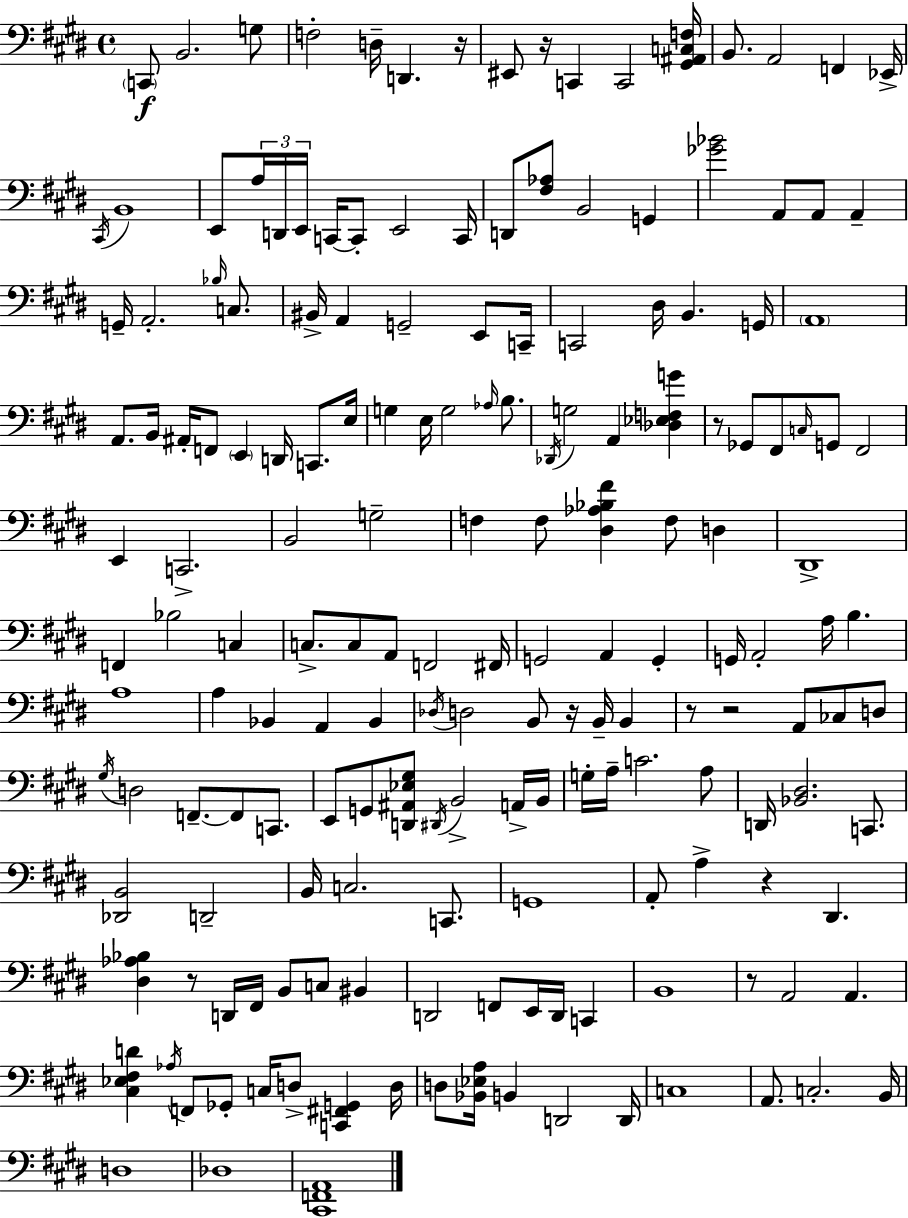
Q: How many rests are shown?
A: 9